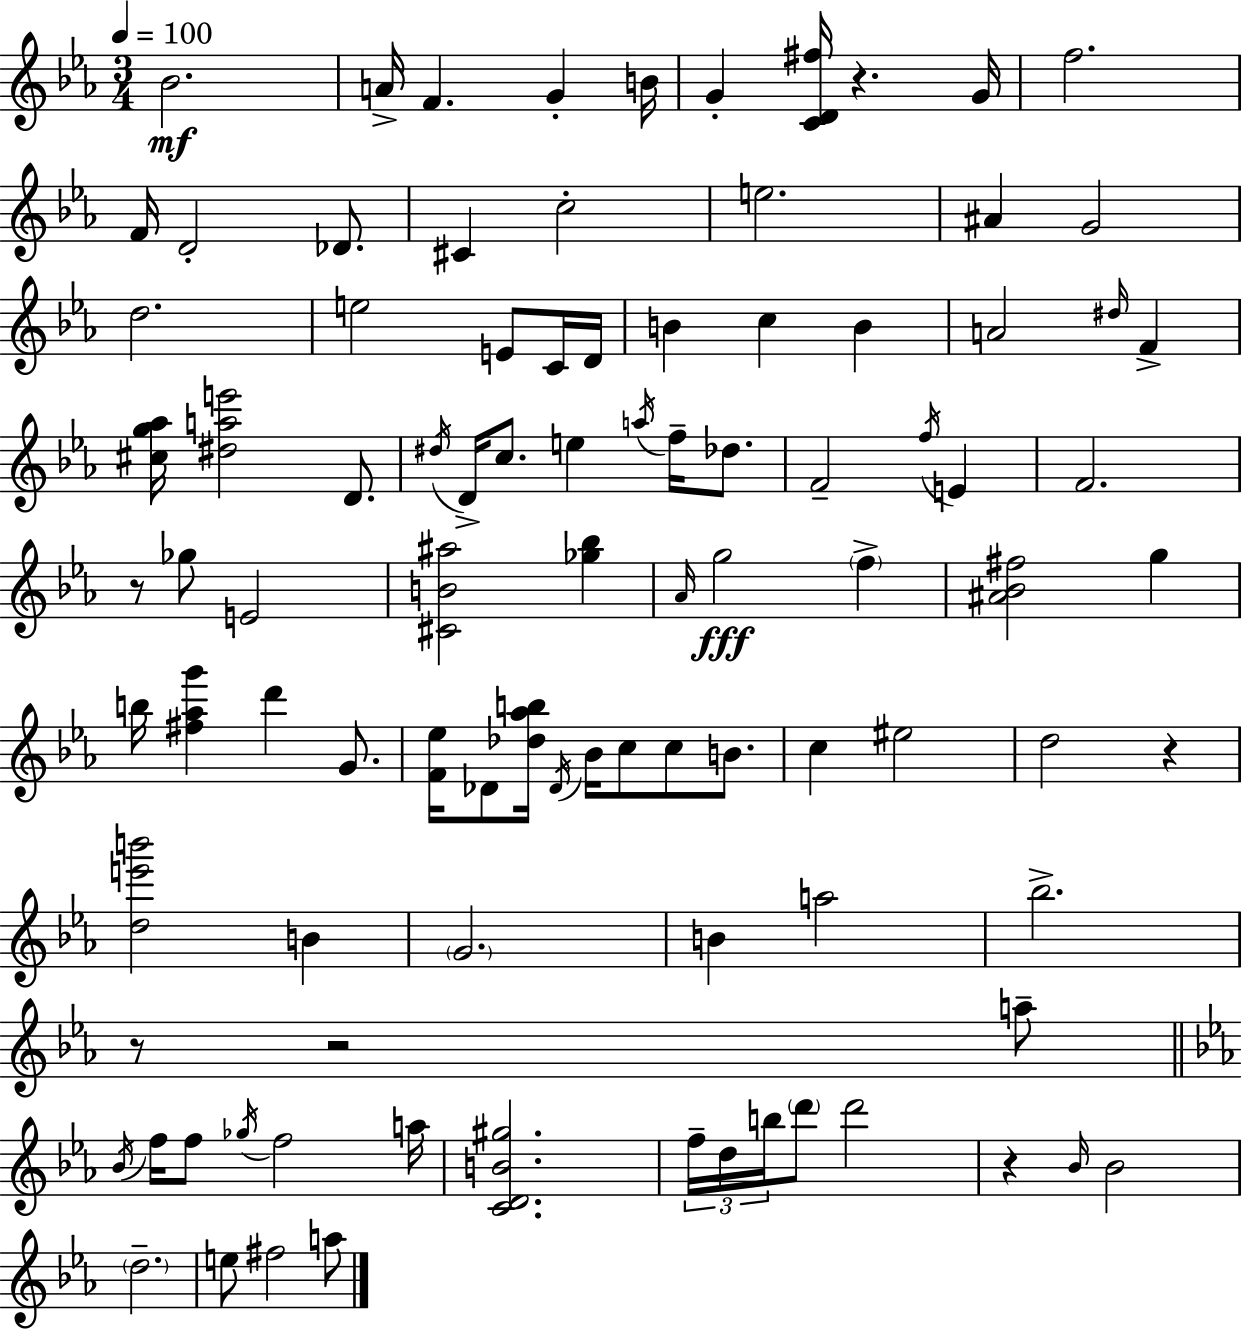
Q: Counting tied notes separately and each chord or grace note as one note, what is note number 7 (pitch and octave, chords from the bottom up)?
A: [C4,D4,F#5]